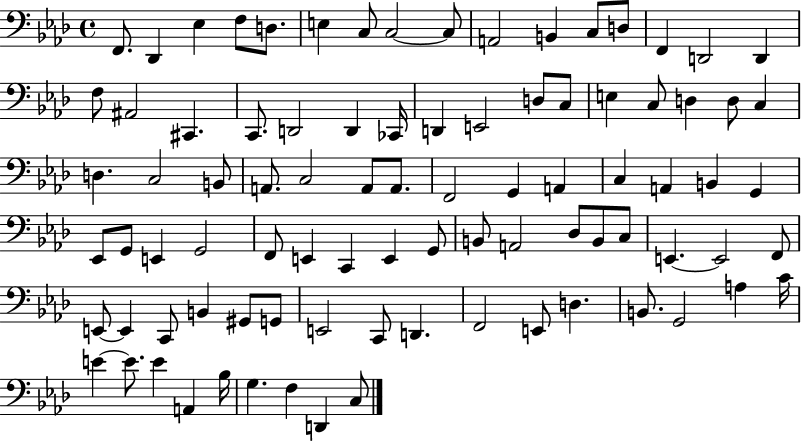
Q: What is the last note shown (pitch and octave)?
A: C3